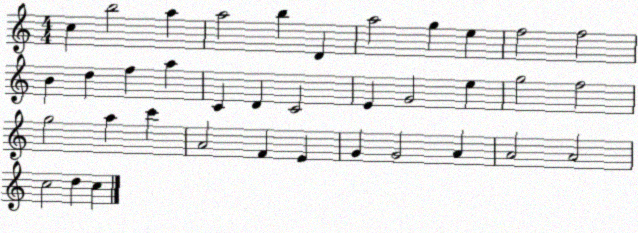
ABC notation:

X:1
T:
M:4/4
L:1/8
K:C
c2 b4 a2 | a4 b2 D2 | a4 g2 e2 | f4 f4 |
B2 d2 f2 a2 | C2 D2 C4 | E2 G4 e2 | g4 f4 |
g4 a2 c'2 | A4 F2 E2 | G2 G4 A2 | A4 A4 |
c4 d2 c2 |]